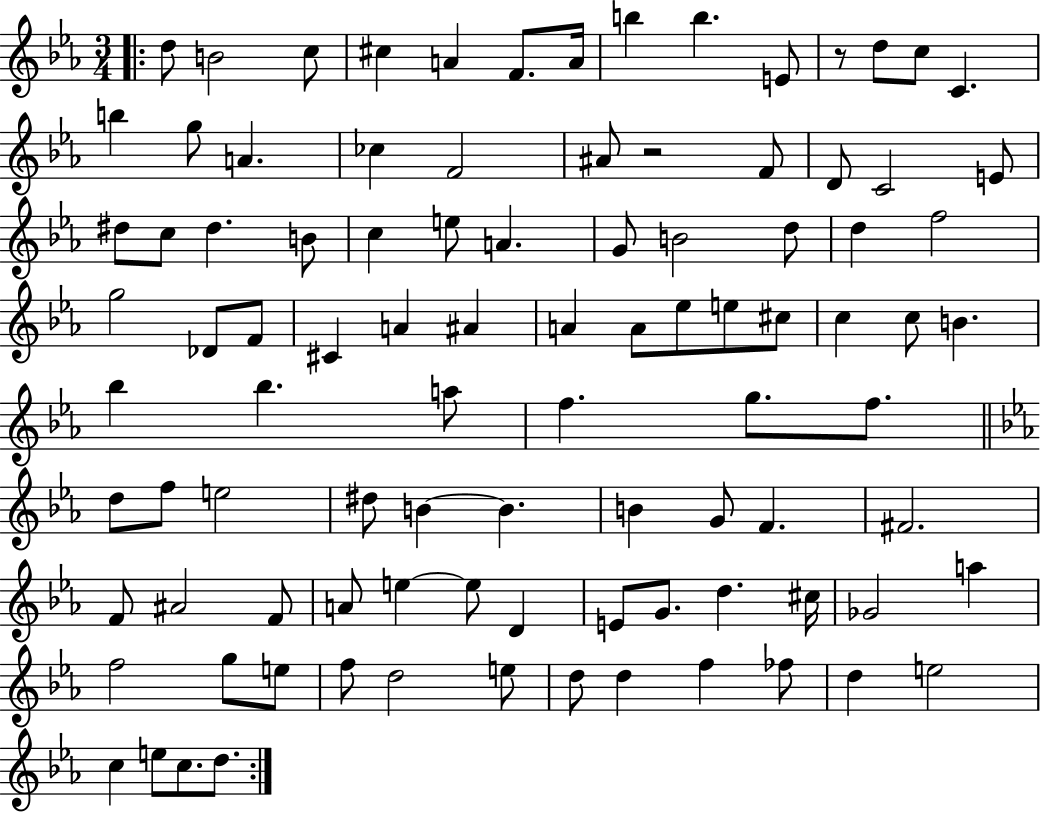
{
  \clef treble
  \numericTimeSignature
  \time 3/4
  \key ees \major
  \repeat volta 2 { \bar ".|:" d''8 b'2 c''8 | cis''4 a'4 f'8. a'16 | b''4 b''4. e'8 | r8 d''8 c''8 c'4. | \break b''4 g''8 a'4. | ces''4 f'2 | ais'8 r2 f'8 | d'8 c'2 e'8 | \break dis''8 c''8 dis''4. b'8 | c''4 e''8 a'4. | g'8 b'2 d''8 | d''4 f''2 | \break g''2 des'8 f'8 | cis'4 a'4 ais'4 | a'4 a'8 ees''8 e''8 cis''8 | c''4 c''8 b'4. | \break bes''4 bes''4. a''8 | f''4. g''8. f''8. | \bar "||" \break \key ees \major d''8 f''8 e''2 | dis''8 b'4~ b'4. | b'4 g'8 f'4. | fis'2. | \break f'8 ais'2 f'8 | a'8 e''4~ e''8 d'4 | e'8 g'8. d''4. cis''16 | ges'2 a''4 | \break f''2 g''8 e''8 | f''8 d''2 e''8 | d''8 d''4 f''4 fes''8 | d''4 e''2 | \break c''4 e''8 c''8. d''8. | }
}